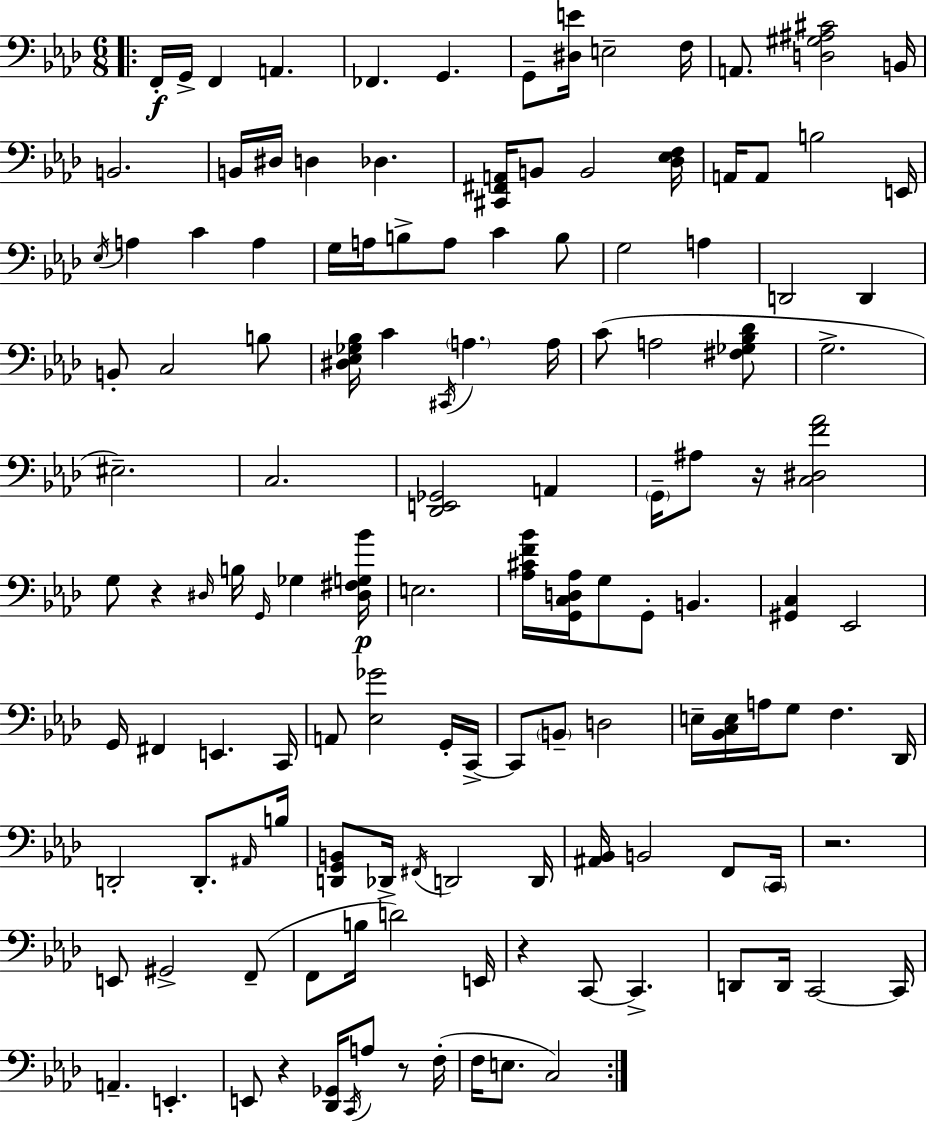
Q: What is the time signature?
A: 6/8